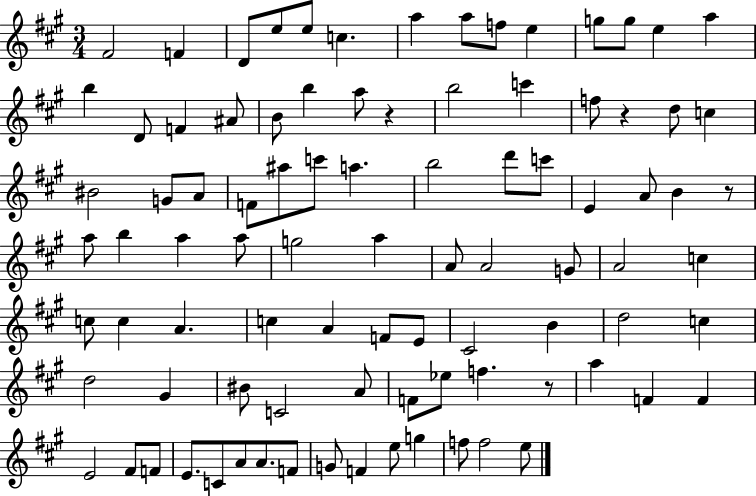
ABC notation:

X:1
T:
M:3/4
L:1/8
K:A
F4 =F2 | D e e =c3 | a2 a =f e2 | =g =g e2 a2 |
b2 D =F2 ^A | B b2 a z2 | b4 =c'2 | =f z2 d =c2 |
^B4 =G A | =F ^a =c' =a3 | b4 d' =c' | E2 A B2 z |
a b2 a2 a | =g4 a2 | A A4 =G | A4 =c2 |
=c =c2 A3 | =c2 A2 =F E | C4 B2 | d4 =c2 |
d4 G2 | ^B =C4 A | =F _e =f3 z | a2 =F2 =F2 |
E4 F =F | E3/2 =C A A3/2 =F | =G =F2 e =g2 | =f =f4 e |]